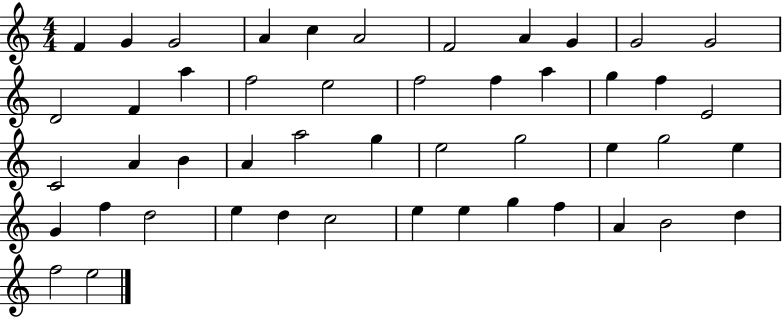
F4/q G4/q G4/h A4/q C5/q A4/h F4/h A4/q G4/q G4/h G4/h D4/h F4/q A5/q F5/h E5/h F5/h F5/q A5/q G5/q F5/q E4/h C4/h A4/q B4/q A4/q A5/h G5/q E5/h G5/h E5/q G5/h E5/q G4/q F5/q D5/h E5/q D5/q C5/h E5/q E5/q G5/q F5/q A4/q B4/h D5/q F5/h E5/h